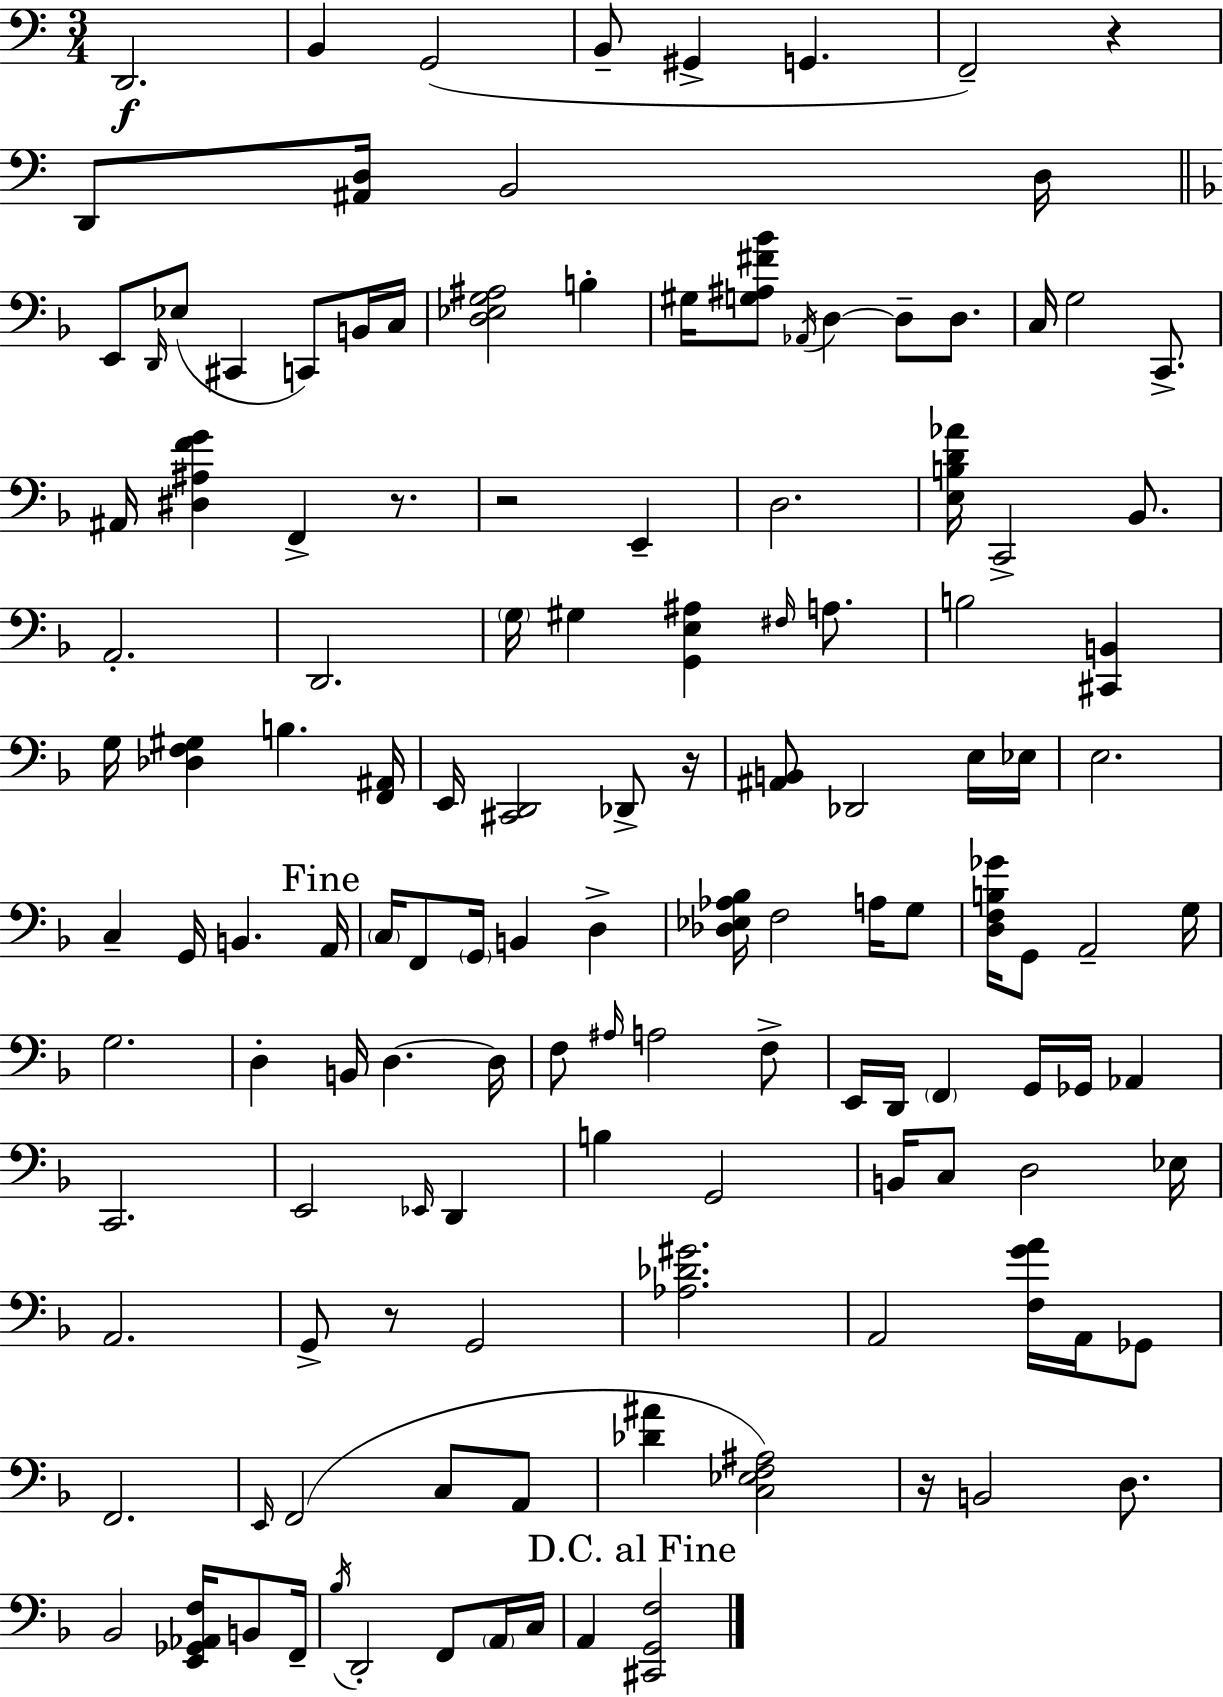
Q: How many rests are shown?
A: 6